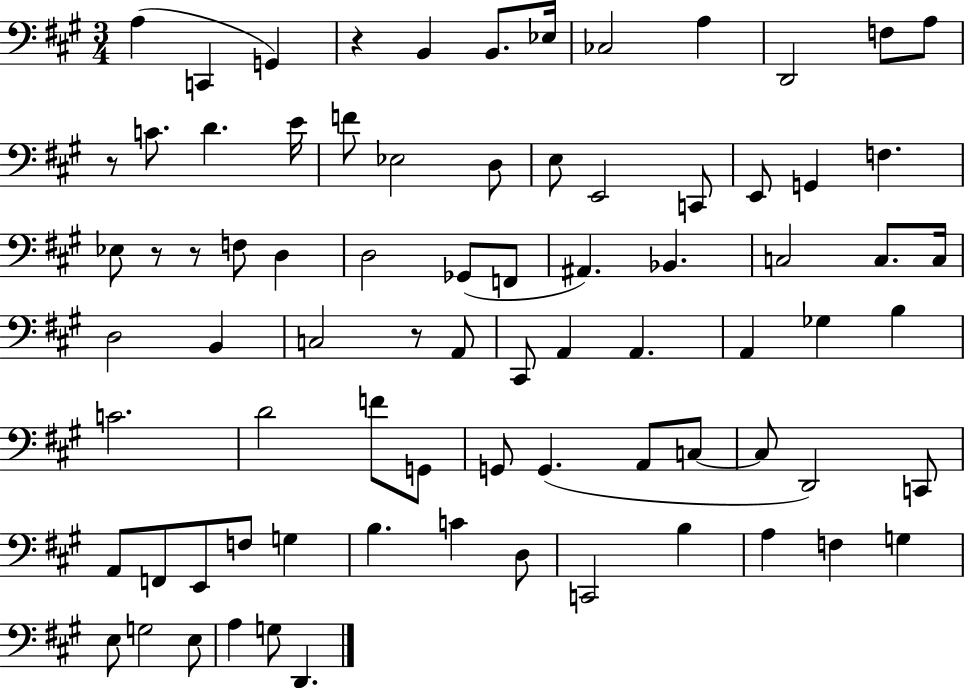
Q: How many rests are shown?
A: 5